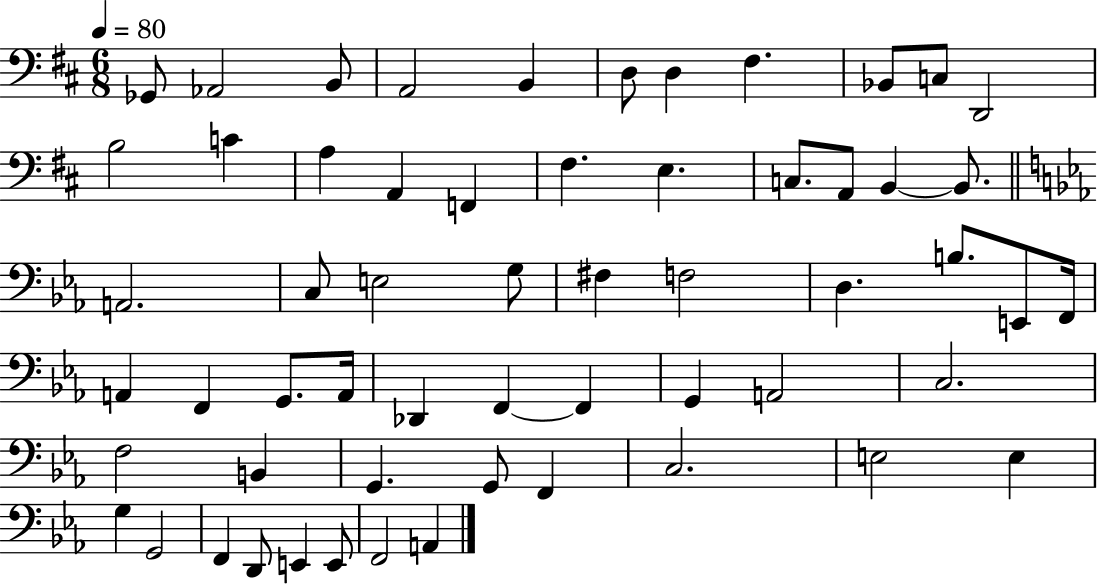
{
  \clef bass
  \numericTimeSignature
  \time 6/8
  \key d \major
  \tempo 4 = 80
  ges,8 aes,2 b,8 | a,2 b,4 | d8 d4 fis4. | bes,8 c8 d,2 | \break b2 c'4 | a4 a,4 f,4 | fis4. e4. | c8. a,8 b,4~ b,8. | \break \bar "||" \break \key c \minor a,2. | c8 e2 g8 | fis4 f2 | d4. b8. e,8 f,16 | \break a,4 f,4 g,8. a,16 | des,4 f,4~ f,4 | g,4 a,2 | c2. | \break f2 b,4 | g,4. g,8 f,4 | c2. | e2 e4 | \break g4 g,2 | f,4 d,8 e,4 e,8 | f,2 a,4 | \bar "|."
}